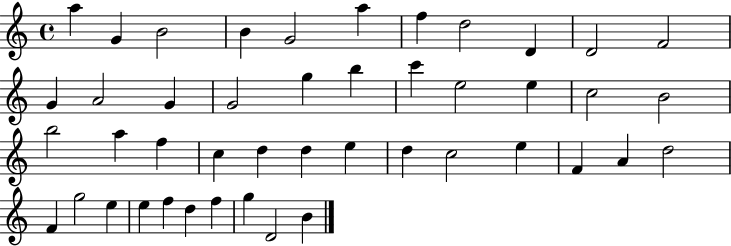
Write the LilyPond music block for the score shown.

{
  \clef treble
  \time 4/4
  \defaultTimeSignature
  \key c \major
  a''4 g'4 b'2 | b'4 g'2 a''4 | f''4 d''2 d'4 | d'2 f'2 | \break g'4 a'2 g'4 | g'2 g''4 b''4 | c'''4 e''2 e''4 | c''2 b'2 | \break b''2 a''4 f''4 | c''4 d''4 d''4 e''4 | d''4 c''2 e''4 | f'4 a'4 d''2 | \break f'4 g''2 e''4 | e''4 f''4 d''4 f''4 | g''4 d'2 b'4 | \bar "|."
}